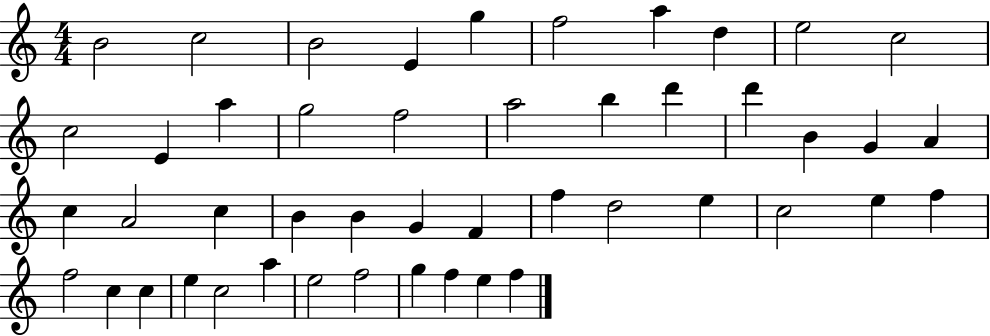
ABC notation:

X:1
T:
M:4/4
L:1/8
K:C
B4 c4 | B4 E2 g2 | f4 a2 d2 | e4 c4 |
c4 E2 a2 | g4 f4 | a4 b2 d'2 | d'2 B2 G2 A2 |
c2 A4 c2 | B2 B2 G2 F2 | f2 d4 e2 | c4 e2 f2 |
f4 c2 c2 | e2 c4 a2 | e4 f4 | g2 f2 e2 f2 |]